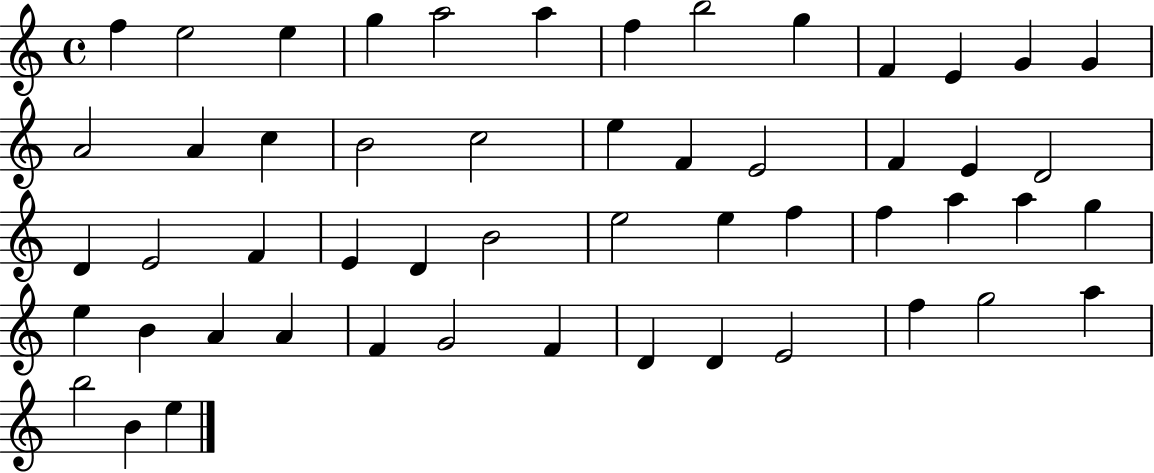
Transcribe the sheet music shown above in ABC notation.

X:1
T:
M:C
L:1/8
K:C
f2 e4 e2 | g2 a4 a2 | f2 b4 g2 | F2 E2 G2 G2 |
A4 A2 c2 | B4 c4 | e2 F2 E4 | F2 E2 D4 |
D2 E4 F2 | E2 D2 B4 | e4 e2 f2 | f2 a2 a2 g2 |
e2 B2 A2 A2 | F2 G4 F2 | D2 D2 E4 | f2 g4 a2 |
b4 B2 e2 |]